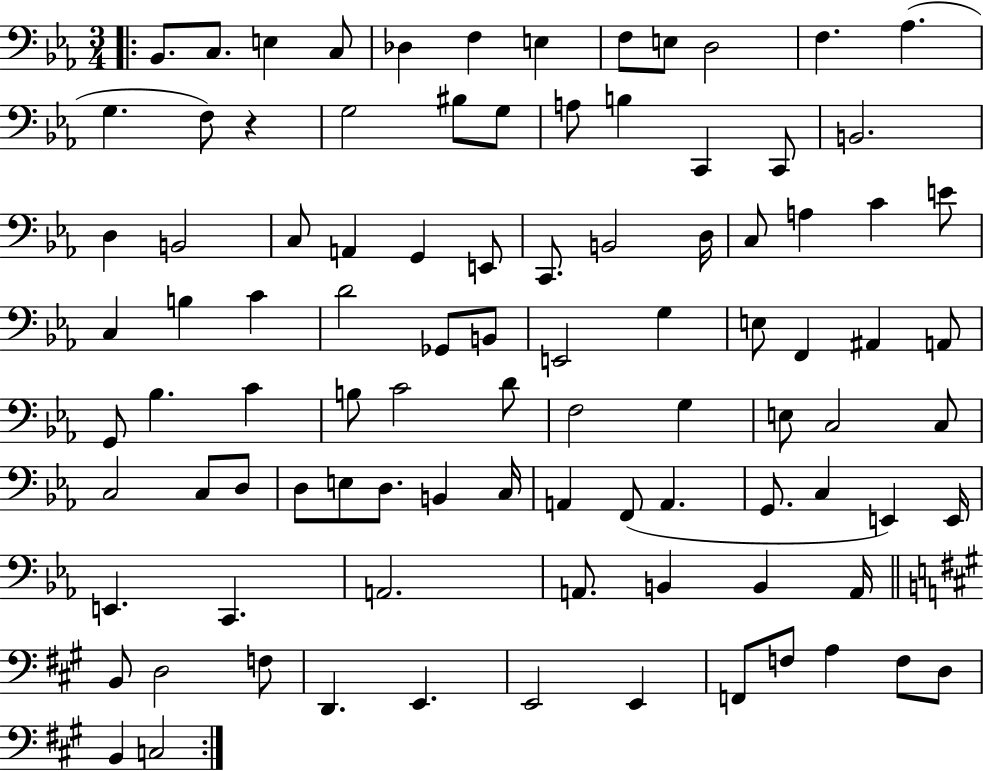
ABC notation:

X:1
T:
M:3/4
L:1/8
K:Eb clef=bass
|: B,,3/2 C,3/2 =E,2 C, | _D,2 F,2 =E,2 | F, =E, D,4 | F,3 (A,3 |
G,3 F,) z2 | G,4 ^B, G, | =A, =B,2 C,,2 C,, | =B,,6 |
D,2 =B,,4 | C, =A,,2 G,,2 =E,, | C,,3/2 =B,,4 D,/2 | C, =A,2 C2 =E |
C,2 =B,2 C2 | D4 _G,, =B,, | =E,,4 G,2 | =E, F,,2 ^A,,2 =A,, |
G,, B,3 C2 | =B, C4 D | F,4 G,2 | =E, C,4 C, |
C,4 C, D, | D, =E, D,3/2 =B,,2 C,/2 | =A,,2 (F,, =A,,3 | G,,3/2 C,2 =E,,2) =E,,/2 |
=E,,3 C,,3 | =A,,6 | =A,,3/2 =B,,2 =B,,2 =A,,/2 ||
K:A clef=bass
B,, D,4 =F, | D,,3 E,,3 | E,,4 E,,2 | =F,, =F, A,2 =F, D, |
B,,2 =C,4 :|